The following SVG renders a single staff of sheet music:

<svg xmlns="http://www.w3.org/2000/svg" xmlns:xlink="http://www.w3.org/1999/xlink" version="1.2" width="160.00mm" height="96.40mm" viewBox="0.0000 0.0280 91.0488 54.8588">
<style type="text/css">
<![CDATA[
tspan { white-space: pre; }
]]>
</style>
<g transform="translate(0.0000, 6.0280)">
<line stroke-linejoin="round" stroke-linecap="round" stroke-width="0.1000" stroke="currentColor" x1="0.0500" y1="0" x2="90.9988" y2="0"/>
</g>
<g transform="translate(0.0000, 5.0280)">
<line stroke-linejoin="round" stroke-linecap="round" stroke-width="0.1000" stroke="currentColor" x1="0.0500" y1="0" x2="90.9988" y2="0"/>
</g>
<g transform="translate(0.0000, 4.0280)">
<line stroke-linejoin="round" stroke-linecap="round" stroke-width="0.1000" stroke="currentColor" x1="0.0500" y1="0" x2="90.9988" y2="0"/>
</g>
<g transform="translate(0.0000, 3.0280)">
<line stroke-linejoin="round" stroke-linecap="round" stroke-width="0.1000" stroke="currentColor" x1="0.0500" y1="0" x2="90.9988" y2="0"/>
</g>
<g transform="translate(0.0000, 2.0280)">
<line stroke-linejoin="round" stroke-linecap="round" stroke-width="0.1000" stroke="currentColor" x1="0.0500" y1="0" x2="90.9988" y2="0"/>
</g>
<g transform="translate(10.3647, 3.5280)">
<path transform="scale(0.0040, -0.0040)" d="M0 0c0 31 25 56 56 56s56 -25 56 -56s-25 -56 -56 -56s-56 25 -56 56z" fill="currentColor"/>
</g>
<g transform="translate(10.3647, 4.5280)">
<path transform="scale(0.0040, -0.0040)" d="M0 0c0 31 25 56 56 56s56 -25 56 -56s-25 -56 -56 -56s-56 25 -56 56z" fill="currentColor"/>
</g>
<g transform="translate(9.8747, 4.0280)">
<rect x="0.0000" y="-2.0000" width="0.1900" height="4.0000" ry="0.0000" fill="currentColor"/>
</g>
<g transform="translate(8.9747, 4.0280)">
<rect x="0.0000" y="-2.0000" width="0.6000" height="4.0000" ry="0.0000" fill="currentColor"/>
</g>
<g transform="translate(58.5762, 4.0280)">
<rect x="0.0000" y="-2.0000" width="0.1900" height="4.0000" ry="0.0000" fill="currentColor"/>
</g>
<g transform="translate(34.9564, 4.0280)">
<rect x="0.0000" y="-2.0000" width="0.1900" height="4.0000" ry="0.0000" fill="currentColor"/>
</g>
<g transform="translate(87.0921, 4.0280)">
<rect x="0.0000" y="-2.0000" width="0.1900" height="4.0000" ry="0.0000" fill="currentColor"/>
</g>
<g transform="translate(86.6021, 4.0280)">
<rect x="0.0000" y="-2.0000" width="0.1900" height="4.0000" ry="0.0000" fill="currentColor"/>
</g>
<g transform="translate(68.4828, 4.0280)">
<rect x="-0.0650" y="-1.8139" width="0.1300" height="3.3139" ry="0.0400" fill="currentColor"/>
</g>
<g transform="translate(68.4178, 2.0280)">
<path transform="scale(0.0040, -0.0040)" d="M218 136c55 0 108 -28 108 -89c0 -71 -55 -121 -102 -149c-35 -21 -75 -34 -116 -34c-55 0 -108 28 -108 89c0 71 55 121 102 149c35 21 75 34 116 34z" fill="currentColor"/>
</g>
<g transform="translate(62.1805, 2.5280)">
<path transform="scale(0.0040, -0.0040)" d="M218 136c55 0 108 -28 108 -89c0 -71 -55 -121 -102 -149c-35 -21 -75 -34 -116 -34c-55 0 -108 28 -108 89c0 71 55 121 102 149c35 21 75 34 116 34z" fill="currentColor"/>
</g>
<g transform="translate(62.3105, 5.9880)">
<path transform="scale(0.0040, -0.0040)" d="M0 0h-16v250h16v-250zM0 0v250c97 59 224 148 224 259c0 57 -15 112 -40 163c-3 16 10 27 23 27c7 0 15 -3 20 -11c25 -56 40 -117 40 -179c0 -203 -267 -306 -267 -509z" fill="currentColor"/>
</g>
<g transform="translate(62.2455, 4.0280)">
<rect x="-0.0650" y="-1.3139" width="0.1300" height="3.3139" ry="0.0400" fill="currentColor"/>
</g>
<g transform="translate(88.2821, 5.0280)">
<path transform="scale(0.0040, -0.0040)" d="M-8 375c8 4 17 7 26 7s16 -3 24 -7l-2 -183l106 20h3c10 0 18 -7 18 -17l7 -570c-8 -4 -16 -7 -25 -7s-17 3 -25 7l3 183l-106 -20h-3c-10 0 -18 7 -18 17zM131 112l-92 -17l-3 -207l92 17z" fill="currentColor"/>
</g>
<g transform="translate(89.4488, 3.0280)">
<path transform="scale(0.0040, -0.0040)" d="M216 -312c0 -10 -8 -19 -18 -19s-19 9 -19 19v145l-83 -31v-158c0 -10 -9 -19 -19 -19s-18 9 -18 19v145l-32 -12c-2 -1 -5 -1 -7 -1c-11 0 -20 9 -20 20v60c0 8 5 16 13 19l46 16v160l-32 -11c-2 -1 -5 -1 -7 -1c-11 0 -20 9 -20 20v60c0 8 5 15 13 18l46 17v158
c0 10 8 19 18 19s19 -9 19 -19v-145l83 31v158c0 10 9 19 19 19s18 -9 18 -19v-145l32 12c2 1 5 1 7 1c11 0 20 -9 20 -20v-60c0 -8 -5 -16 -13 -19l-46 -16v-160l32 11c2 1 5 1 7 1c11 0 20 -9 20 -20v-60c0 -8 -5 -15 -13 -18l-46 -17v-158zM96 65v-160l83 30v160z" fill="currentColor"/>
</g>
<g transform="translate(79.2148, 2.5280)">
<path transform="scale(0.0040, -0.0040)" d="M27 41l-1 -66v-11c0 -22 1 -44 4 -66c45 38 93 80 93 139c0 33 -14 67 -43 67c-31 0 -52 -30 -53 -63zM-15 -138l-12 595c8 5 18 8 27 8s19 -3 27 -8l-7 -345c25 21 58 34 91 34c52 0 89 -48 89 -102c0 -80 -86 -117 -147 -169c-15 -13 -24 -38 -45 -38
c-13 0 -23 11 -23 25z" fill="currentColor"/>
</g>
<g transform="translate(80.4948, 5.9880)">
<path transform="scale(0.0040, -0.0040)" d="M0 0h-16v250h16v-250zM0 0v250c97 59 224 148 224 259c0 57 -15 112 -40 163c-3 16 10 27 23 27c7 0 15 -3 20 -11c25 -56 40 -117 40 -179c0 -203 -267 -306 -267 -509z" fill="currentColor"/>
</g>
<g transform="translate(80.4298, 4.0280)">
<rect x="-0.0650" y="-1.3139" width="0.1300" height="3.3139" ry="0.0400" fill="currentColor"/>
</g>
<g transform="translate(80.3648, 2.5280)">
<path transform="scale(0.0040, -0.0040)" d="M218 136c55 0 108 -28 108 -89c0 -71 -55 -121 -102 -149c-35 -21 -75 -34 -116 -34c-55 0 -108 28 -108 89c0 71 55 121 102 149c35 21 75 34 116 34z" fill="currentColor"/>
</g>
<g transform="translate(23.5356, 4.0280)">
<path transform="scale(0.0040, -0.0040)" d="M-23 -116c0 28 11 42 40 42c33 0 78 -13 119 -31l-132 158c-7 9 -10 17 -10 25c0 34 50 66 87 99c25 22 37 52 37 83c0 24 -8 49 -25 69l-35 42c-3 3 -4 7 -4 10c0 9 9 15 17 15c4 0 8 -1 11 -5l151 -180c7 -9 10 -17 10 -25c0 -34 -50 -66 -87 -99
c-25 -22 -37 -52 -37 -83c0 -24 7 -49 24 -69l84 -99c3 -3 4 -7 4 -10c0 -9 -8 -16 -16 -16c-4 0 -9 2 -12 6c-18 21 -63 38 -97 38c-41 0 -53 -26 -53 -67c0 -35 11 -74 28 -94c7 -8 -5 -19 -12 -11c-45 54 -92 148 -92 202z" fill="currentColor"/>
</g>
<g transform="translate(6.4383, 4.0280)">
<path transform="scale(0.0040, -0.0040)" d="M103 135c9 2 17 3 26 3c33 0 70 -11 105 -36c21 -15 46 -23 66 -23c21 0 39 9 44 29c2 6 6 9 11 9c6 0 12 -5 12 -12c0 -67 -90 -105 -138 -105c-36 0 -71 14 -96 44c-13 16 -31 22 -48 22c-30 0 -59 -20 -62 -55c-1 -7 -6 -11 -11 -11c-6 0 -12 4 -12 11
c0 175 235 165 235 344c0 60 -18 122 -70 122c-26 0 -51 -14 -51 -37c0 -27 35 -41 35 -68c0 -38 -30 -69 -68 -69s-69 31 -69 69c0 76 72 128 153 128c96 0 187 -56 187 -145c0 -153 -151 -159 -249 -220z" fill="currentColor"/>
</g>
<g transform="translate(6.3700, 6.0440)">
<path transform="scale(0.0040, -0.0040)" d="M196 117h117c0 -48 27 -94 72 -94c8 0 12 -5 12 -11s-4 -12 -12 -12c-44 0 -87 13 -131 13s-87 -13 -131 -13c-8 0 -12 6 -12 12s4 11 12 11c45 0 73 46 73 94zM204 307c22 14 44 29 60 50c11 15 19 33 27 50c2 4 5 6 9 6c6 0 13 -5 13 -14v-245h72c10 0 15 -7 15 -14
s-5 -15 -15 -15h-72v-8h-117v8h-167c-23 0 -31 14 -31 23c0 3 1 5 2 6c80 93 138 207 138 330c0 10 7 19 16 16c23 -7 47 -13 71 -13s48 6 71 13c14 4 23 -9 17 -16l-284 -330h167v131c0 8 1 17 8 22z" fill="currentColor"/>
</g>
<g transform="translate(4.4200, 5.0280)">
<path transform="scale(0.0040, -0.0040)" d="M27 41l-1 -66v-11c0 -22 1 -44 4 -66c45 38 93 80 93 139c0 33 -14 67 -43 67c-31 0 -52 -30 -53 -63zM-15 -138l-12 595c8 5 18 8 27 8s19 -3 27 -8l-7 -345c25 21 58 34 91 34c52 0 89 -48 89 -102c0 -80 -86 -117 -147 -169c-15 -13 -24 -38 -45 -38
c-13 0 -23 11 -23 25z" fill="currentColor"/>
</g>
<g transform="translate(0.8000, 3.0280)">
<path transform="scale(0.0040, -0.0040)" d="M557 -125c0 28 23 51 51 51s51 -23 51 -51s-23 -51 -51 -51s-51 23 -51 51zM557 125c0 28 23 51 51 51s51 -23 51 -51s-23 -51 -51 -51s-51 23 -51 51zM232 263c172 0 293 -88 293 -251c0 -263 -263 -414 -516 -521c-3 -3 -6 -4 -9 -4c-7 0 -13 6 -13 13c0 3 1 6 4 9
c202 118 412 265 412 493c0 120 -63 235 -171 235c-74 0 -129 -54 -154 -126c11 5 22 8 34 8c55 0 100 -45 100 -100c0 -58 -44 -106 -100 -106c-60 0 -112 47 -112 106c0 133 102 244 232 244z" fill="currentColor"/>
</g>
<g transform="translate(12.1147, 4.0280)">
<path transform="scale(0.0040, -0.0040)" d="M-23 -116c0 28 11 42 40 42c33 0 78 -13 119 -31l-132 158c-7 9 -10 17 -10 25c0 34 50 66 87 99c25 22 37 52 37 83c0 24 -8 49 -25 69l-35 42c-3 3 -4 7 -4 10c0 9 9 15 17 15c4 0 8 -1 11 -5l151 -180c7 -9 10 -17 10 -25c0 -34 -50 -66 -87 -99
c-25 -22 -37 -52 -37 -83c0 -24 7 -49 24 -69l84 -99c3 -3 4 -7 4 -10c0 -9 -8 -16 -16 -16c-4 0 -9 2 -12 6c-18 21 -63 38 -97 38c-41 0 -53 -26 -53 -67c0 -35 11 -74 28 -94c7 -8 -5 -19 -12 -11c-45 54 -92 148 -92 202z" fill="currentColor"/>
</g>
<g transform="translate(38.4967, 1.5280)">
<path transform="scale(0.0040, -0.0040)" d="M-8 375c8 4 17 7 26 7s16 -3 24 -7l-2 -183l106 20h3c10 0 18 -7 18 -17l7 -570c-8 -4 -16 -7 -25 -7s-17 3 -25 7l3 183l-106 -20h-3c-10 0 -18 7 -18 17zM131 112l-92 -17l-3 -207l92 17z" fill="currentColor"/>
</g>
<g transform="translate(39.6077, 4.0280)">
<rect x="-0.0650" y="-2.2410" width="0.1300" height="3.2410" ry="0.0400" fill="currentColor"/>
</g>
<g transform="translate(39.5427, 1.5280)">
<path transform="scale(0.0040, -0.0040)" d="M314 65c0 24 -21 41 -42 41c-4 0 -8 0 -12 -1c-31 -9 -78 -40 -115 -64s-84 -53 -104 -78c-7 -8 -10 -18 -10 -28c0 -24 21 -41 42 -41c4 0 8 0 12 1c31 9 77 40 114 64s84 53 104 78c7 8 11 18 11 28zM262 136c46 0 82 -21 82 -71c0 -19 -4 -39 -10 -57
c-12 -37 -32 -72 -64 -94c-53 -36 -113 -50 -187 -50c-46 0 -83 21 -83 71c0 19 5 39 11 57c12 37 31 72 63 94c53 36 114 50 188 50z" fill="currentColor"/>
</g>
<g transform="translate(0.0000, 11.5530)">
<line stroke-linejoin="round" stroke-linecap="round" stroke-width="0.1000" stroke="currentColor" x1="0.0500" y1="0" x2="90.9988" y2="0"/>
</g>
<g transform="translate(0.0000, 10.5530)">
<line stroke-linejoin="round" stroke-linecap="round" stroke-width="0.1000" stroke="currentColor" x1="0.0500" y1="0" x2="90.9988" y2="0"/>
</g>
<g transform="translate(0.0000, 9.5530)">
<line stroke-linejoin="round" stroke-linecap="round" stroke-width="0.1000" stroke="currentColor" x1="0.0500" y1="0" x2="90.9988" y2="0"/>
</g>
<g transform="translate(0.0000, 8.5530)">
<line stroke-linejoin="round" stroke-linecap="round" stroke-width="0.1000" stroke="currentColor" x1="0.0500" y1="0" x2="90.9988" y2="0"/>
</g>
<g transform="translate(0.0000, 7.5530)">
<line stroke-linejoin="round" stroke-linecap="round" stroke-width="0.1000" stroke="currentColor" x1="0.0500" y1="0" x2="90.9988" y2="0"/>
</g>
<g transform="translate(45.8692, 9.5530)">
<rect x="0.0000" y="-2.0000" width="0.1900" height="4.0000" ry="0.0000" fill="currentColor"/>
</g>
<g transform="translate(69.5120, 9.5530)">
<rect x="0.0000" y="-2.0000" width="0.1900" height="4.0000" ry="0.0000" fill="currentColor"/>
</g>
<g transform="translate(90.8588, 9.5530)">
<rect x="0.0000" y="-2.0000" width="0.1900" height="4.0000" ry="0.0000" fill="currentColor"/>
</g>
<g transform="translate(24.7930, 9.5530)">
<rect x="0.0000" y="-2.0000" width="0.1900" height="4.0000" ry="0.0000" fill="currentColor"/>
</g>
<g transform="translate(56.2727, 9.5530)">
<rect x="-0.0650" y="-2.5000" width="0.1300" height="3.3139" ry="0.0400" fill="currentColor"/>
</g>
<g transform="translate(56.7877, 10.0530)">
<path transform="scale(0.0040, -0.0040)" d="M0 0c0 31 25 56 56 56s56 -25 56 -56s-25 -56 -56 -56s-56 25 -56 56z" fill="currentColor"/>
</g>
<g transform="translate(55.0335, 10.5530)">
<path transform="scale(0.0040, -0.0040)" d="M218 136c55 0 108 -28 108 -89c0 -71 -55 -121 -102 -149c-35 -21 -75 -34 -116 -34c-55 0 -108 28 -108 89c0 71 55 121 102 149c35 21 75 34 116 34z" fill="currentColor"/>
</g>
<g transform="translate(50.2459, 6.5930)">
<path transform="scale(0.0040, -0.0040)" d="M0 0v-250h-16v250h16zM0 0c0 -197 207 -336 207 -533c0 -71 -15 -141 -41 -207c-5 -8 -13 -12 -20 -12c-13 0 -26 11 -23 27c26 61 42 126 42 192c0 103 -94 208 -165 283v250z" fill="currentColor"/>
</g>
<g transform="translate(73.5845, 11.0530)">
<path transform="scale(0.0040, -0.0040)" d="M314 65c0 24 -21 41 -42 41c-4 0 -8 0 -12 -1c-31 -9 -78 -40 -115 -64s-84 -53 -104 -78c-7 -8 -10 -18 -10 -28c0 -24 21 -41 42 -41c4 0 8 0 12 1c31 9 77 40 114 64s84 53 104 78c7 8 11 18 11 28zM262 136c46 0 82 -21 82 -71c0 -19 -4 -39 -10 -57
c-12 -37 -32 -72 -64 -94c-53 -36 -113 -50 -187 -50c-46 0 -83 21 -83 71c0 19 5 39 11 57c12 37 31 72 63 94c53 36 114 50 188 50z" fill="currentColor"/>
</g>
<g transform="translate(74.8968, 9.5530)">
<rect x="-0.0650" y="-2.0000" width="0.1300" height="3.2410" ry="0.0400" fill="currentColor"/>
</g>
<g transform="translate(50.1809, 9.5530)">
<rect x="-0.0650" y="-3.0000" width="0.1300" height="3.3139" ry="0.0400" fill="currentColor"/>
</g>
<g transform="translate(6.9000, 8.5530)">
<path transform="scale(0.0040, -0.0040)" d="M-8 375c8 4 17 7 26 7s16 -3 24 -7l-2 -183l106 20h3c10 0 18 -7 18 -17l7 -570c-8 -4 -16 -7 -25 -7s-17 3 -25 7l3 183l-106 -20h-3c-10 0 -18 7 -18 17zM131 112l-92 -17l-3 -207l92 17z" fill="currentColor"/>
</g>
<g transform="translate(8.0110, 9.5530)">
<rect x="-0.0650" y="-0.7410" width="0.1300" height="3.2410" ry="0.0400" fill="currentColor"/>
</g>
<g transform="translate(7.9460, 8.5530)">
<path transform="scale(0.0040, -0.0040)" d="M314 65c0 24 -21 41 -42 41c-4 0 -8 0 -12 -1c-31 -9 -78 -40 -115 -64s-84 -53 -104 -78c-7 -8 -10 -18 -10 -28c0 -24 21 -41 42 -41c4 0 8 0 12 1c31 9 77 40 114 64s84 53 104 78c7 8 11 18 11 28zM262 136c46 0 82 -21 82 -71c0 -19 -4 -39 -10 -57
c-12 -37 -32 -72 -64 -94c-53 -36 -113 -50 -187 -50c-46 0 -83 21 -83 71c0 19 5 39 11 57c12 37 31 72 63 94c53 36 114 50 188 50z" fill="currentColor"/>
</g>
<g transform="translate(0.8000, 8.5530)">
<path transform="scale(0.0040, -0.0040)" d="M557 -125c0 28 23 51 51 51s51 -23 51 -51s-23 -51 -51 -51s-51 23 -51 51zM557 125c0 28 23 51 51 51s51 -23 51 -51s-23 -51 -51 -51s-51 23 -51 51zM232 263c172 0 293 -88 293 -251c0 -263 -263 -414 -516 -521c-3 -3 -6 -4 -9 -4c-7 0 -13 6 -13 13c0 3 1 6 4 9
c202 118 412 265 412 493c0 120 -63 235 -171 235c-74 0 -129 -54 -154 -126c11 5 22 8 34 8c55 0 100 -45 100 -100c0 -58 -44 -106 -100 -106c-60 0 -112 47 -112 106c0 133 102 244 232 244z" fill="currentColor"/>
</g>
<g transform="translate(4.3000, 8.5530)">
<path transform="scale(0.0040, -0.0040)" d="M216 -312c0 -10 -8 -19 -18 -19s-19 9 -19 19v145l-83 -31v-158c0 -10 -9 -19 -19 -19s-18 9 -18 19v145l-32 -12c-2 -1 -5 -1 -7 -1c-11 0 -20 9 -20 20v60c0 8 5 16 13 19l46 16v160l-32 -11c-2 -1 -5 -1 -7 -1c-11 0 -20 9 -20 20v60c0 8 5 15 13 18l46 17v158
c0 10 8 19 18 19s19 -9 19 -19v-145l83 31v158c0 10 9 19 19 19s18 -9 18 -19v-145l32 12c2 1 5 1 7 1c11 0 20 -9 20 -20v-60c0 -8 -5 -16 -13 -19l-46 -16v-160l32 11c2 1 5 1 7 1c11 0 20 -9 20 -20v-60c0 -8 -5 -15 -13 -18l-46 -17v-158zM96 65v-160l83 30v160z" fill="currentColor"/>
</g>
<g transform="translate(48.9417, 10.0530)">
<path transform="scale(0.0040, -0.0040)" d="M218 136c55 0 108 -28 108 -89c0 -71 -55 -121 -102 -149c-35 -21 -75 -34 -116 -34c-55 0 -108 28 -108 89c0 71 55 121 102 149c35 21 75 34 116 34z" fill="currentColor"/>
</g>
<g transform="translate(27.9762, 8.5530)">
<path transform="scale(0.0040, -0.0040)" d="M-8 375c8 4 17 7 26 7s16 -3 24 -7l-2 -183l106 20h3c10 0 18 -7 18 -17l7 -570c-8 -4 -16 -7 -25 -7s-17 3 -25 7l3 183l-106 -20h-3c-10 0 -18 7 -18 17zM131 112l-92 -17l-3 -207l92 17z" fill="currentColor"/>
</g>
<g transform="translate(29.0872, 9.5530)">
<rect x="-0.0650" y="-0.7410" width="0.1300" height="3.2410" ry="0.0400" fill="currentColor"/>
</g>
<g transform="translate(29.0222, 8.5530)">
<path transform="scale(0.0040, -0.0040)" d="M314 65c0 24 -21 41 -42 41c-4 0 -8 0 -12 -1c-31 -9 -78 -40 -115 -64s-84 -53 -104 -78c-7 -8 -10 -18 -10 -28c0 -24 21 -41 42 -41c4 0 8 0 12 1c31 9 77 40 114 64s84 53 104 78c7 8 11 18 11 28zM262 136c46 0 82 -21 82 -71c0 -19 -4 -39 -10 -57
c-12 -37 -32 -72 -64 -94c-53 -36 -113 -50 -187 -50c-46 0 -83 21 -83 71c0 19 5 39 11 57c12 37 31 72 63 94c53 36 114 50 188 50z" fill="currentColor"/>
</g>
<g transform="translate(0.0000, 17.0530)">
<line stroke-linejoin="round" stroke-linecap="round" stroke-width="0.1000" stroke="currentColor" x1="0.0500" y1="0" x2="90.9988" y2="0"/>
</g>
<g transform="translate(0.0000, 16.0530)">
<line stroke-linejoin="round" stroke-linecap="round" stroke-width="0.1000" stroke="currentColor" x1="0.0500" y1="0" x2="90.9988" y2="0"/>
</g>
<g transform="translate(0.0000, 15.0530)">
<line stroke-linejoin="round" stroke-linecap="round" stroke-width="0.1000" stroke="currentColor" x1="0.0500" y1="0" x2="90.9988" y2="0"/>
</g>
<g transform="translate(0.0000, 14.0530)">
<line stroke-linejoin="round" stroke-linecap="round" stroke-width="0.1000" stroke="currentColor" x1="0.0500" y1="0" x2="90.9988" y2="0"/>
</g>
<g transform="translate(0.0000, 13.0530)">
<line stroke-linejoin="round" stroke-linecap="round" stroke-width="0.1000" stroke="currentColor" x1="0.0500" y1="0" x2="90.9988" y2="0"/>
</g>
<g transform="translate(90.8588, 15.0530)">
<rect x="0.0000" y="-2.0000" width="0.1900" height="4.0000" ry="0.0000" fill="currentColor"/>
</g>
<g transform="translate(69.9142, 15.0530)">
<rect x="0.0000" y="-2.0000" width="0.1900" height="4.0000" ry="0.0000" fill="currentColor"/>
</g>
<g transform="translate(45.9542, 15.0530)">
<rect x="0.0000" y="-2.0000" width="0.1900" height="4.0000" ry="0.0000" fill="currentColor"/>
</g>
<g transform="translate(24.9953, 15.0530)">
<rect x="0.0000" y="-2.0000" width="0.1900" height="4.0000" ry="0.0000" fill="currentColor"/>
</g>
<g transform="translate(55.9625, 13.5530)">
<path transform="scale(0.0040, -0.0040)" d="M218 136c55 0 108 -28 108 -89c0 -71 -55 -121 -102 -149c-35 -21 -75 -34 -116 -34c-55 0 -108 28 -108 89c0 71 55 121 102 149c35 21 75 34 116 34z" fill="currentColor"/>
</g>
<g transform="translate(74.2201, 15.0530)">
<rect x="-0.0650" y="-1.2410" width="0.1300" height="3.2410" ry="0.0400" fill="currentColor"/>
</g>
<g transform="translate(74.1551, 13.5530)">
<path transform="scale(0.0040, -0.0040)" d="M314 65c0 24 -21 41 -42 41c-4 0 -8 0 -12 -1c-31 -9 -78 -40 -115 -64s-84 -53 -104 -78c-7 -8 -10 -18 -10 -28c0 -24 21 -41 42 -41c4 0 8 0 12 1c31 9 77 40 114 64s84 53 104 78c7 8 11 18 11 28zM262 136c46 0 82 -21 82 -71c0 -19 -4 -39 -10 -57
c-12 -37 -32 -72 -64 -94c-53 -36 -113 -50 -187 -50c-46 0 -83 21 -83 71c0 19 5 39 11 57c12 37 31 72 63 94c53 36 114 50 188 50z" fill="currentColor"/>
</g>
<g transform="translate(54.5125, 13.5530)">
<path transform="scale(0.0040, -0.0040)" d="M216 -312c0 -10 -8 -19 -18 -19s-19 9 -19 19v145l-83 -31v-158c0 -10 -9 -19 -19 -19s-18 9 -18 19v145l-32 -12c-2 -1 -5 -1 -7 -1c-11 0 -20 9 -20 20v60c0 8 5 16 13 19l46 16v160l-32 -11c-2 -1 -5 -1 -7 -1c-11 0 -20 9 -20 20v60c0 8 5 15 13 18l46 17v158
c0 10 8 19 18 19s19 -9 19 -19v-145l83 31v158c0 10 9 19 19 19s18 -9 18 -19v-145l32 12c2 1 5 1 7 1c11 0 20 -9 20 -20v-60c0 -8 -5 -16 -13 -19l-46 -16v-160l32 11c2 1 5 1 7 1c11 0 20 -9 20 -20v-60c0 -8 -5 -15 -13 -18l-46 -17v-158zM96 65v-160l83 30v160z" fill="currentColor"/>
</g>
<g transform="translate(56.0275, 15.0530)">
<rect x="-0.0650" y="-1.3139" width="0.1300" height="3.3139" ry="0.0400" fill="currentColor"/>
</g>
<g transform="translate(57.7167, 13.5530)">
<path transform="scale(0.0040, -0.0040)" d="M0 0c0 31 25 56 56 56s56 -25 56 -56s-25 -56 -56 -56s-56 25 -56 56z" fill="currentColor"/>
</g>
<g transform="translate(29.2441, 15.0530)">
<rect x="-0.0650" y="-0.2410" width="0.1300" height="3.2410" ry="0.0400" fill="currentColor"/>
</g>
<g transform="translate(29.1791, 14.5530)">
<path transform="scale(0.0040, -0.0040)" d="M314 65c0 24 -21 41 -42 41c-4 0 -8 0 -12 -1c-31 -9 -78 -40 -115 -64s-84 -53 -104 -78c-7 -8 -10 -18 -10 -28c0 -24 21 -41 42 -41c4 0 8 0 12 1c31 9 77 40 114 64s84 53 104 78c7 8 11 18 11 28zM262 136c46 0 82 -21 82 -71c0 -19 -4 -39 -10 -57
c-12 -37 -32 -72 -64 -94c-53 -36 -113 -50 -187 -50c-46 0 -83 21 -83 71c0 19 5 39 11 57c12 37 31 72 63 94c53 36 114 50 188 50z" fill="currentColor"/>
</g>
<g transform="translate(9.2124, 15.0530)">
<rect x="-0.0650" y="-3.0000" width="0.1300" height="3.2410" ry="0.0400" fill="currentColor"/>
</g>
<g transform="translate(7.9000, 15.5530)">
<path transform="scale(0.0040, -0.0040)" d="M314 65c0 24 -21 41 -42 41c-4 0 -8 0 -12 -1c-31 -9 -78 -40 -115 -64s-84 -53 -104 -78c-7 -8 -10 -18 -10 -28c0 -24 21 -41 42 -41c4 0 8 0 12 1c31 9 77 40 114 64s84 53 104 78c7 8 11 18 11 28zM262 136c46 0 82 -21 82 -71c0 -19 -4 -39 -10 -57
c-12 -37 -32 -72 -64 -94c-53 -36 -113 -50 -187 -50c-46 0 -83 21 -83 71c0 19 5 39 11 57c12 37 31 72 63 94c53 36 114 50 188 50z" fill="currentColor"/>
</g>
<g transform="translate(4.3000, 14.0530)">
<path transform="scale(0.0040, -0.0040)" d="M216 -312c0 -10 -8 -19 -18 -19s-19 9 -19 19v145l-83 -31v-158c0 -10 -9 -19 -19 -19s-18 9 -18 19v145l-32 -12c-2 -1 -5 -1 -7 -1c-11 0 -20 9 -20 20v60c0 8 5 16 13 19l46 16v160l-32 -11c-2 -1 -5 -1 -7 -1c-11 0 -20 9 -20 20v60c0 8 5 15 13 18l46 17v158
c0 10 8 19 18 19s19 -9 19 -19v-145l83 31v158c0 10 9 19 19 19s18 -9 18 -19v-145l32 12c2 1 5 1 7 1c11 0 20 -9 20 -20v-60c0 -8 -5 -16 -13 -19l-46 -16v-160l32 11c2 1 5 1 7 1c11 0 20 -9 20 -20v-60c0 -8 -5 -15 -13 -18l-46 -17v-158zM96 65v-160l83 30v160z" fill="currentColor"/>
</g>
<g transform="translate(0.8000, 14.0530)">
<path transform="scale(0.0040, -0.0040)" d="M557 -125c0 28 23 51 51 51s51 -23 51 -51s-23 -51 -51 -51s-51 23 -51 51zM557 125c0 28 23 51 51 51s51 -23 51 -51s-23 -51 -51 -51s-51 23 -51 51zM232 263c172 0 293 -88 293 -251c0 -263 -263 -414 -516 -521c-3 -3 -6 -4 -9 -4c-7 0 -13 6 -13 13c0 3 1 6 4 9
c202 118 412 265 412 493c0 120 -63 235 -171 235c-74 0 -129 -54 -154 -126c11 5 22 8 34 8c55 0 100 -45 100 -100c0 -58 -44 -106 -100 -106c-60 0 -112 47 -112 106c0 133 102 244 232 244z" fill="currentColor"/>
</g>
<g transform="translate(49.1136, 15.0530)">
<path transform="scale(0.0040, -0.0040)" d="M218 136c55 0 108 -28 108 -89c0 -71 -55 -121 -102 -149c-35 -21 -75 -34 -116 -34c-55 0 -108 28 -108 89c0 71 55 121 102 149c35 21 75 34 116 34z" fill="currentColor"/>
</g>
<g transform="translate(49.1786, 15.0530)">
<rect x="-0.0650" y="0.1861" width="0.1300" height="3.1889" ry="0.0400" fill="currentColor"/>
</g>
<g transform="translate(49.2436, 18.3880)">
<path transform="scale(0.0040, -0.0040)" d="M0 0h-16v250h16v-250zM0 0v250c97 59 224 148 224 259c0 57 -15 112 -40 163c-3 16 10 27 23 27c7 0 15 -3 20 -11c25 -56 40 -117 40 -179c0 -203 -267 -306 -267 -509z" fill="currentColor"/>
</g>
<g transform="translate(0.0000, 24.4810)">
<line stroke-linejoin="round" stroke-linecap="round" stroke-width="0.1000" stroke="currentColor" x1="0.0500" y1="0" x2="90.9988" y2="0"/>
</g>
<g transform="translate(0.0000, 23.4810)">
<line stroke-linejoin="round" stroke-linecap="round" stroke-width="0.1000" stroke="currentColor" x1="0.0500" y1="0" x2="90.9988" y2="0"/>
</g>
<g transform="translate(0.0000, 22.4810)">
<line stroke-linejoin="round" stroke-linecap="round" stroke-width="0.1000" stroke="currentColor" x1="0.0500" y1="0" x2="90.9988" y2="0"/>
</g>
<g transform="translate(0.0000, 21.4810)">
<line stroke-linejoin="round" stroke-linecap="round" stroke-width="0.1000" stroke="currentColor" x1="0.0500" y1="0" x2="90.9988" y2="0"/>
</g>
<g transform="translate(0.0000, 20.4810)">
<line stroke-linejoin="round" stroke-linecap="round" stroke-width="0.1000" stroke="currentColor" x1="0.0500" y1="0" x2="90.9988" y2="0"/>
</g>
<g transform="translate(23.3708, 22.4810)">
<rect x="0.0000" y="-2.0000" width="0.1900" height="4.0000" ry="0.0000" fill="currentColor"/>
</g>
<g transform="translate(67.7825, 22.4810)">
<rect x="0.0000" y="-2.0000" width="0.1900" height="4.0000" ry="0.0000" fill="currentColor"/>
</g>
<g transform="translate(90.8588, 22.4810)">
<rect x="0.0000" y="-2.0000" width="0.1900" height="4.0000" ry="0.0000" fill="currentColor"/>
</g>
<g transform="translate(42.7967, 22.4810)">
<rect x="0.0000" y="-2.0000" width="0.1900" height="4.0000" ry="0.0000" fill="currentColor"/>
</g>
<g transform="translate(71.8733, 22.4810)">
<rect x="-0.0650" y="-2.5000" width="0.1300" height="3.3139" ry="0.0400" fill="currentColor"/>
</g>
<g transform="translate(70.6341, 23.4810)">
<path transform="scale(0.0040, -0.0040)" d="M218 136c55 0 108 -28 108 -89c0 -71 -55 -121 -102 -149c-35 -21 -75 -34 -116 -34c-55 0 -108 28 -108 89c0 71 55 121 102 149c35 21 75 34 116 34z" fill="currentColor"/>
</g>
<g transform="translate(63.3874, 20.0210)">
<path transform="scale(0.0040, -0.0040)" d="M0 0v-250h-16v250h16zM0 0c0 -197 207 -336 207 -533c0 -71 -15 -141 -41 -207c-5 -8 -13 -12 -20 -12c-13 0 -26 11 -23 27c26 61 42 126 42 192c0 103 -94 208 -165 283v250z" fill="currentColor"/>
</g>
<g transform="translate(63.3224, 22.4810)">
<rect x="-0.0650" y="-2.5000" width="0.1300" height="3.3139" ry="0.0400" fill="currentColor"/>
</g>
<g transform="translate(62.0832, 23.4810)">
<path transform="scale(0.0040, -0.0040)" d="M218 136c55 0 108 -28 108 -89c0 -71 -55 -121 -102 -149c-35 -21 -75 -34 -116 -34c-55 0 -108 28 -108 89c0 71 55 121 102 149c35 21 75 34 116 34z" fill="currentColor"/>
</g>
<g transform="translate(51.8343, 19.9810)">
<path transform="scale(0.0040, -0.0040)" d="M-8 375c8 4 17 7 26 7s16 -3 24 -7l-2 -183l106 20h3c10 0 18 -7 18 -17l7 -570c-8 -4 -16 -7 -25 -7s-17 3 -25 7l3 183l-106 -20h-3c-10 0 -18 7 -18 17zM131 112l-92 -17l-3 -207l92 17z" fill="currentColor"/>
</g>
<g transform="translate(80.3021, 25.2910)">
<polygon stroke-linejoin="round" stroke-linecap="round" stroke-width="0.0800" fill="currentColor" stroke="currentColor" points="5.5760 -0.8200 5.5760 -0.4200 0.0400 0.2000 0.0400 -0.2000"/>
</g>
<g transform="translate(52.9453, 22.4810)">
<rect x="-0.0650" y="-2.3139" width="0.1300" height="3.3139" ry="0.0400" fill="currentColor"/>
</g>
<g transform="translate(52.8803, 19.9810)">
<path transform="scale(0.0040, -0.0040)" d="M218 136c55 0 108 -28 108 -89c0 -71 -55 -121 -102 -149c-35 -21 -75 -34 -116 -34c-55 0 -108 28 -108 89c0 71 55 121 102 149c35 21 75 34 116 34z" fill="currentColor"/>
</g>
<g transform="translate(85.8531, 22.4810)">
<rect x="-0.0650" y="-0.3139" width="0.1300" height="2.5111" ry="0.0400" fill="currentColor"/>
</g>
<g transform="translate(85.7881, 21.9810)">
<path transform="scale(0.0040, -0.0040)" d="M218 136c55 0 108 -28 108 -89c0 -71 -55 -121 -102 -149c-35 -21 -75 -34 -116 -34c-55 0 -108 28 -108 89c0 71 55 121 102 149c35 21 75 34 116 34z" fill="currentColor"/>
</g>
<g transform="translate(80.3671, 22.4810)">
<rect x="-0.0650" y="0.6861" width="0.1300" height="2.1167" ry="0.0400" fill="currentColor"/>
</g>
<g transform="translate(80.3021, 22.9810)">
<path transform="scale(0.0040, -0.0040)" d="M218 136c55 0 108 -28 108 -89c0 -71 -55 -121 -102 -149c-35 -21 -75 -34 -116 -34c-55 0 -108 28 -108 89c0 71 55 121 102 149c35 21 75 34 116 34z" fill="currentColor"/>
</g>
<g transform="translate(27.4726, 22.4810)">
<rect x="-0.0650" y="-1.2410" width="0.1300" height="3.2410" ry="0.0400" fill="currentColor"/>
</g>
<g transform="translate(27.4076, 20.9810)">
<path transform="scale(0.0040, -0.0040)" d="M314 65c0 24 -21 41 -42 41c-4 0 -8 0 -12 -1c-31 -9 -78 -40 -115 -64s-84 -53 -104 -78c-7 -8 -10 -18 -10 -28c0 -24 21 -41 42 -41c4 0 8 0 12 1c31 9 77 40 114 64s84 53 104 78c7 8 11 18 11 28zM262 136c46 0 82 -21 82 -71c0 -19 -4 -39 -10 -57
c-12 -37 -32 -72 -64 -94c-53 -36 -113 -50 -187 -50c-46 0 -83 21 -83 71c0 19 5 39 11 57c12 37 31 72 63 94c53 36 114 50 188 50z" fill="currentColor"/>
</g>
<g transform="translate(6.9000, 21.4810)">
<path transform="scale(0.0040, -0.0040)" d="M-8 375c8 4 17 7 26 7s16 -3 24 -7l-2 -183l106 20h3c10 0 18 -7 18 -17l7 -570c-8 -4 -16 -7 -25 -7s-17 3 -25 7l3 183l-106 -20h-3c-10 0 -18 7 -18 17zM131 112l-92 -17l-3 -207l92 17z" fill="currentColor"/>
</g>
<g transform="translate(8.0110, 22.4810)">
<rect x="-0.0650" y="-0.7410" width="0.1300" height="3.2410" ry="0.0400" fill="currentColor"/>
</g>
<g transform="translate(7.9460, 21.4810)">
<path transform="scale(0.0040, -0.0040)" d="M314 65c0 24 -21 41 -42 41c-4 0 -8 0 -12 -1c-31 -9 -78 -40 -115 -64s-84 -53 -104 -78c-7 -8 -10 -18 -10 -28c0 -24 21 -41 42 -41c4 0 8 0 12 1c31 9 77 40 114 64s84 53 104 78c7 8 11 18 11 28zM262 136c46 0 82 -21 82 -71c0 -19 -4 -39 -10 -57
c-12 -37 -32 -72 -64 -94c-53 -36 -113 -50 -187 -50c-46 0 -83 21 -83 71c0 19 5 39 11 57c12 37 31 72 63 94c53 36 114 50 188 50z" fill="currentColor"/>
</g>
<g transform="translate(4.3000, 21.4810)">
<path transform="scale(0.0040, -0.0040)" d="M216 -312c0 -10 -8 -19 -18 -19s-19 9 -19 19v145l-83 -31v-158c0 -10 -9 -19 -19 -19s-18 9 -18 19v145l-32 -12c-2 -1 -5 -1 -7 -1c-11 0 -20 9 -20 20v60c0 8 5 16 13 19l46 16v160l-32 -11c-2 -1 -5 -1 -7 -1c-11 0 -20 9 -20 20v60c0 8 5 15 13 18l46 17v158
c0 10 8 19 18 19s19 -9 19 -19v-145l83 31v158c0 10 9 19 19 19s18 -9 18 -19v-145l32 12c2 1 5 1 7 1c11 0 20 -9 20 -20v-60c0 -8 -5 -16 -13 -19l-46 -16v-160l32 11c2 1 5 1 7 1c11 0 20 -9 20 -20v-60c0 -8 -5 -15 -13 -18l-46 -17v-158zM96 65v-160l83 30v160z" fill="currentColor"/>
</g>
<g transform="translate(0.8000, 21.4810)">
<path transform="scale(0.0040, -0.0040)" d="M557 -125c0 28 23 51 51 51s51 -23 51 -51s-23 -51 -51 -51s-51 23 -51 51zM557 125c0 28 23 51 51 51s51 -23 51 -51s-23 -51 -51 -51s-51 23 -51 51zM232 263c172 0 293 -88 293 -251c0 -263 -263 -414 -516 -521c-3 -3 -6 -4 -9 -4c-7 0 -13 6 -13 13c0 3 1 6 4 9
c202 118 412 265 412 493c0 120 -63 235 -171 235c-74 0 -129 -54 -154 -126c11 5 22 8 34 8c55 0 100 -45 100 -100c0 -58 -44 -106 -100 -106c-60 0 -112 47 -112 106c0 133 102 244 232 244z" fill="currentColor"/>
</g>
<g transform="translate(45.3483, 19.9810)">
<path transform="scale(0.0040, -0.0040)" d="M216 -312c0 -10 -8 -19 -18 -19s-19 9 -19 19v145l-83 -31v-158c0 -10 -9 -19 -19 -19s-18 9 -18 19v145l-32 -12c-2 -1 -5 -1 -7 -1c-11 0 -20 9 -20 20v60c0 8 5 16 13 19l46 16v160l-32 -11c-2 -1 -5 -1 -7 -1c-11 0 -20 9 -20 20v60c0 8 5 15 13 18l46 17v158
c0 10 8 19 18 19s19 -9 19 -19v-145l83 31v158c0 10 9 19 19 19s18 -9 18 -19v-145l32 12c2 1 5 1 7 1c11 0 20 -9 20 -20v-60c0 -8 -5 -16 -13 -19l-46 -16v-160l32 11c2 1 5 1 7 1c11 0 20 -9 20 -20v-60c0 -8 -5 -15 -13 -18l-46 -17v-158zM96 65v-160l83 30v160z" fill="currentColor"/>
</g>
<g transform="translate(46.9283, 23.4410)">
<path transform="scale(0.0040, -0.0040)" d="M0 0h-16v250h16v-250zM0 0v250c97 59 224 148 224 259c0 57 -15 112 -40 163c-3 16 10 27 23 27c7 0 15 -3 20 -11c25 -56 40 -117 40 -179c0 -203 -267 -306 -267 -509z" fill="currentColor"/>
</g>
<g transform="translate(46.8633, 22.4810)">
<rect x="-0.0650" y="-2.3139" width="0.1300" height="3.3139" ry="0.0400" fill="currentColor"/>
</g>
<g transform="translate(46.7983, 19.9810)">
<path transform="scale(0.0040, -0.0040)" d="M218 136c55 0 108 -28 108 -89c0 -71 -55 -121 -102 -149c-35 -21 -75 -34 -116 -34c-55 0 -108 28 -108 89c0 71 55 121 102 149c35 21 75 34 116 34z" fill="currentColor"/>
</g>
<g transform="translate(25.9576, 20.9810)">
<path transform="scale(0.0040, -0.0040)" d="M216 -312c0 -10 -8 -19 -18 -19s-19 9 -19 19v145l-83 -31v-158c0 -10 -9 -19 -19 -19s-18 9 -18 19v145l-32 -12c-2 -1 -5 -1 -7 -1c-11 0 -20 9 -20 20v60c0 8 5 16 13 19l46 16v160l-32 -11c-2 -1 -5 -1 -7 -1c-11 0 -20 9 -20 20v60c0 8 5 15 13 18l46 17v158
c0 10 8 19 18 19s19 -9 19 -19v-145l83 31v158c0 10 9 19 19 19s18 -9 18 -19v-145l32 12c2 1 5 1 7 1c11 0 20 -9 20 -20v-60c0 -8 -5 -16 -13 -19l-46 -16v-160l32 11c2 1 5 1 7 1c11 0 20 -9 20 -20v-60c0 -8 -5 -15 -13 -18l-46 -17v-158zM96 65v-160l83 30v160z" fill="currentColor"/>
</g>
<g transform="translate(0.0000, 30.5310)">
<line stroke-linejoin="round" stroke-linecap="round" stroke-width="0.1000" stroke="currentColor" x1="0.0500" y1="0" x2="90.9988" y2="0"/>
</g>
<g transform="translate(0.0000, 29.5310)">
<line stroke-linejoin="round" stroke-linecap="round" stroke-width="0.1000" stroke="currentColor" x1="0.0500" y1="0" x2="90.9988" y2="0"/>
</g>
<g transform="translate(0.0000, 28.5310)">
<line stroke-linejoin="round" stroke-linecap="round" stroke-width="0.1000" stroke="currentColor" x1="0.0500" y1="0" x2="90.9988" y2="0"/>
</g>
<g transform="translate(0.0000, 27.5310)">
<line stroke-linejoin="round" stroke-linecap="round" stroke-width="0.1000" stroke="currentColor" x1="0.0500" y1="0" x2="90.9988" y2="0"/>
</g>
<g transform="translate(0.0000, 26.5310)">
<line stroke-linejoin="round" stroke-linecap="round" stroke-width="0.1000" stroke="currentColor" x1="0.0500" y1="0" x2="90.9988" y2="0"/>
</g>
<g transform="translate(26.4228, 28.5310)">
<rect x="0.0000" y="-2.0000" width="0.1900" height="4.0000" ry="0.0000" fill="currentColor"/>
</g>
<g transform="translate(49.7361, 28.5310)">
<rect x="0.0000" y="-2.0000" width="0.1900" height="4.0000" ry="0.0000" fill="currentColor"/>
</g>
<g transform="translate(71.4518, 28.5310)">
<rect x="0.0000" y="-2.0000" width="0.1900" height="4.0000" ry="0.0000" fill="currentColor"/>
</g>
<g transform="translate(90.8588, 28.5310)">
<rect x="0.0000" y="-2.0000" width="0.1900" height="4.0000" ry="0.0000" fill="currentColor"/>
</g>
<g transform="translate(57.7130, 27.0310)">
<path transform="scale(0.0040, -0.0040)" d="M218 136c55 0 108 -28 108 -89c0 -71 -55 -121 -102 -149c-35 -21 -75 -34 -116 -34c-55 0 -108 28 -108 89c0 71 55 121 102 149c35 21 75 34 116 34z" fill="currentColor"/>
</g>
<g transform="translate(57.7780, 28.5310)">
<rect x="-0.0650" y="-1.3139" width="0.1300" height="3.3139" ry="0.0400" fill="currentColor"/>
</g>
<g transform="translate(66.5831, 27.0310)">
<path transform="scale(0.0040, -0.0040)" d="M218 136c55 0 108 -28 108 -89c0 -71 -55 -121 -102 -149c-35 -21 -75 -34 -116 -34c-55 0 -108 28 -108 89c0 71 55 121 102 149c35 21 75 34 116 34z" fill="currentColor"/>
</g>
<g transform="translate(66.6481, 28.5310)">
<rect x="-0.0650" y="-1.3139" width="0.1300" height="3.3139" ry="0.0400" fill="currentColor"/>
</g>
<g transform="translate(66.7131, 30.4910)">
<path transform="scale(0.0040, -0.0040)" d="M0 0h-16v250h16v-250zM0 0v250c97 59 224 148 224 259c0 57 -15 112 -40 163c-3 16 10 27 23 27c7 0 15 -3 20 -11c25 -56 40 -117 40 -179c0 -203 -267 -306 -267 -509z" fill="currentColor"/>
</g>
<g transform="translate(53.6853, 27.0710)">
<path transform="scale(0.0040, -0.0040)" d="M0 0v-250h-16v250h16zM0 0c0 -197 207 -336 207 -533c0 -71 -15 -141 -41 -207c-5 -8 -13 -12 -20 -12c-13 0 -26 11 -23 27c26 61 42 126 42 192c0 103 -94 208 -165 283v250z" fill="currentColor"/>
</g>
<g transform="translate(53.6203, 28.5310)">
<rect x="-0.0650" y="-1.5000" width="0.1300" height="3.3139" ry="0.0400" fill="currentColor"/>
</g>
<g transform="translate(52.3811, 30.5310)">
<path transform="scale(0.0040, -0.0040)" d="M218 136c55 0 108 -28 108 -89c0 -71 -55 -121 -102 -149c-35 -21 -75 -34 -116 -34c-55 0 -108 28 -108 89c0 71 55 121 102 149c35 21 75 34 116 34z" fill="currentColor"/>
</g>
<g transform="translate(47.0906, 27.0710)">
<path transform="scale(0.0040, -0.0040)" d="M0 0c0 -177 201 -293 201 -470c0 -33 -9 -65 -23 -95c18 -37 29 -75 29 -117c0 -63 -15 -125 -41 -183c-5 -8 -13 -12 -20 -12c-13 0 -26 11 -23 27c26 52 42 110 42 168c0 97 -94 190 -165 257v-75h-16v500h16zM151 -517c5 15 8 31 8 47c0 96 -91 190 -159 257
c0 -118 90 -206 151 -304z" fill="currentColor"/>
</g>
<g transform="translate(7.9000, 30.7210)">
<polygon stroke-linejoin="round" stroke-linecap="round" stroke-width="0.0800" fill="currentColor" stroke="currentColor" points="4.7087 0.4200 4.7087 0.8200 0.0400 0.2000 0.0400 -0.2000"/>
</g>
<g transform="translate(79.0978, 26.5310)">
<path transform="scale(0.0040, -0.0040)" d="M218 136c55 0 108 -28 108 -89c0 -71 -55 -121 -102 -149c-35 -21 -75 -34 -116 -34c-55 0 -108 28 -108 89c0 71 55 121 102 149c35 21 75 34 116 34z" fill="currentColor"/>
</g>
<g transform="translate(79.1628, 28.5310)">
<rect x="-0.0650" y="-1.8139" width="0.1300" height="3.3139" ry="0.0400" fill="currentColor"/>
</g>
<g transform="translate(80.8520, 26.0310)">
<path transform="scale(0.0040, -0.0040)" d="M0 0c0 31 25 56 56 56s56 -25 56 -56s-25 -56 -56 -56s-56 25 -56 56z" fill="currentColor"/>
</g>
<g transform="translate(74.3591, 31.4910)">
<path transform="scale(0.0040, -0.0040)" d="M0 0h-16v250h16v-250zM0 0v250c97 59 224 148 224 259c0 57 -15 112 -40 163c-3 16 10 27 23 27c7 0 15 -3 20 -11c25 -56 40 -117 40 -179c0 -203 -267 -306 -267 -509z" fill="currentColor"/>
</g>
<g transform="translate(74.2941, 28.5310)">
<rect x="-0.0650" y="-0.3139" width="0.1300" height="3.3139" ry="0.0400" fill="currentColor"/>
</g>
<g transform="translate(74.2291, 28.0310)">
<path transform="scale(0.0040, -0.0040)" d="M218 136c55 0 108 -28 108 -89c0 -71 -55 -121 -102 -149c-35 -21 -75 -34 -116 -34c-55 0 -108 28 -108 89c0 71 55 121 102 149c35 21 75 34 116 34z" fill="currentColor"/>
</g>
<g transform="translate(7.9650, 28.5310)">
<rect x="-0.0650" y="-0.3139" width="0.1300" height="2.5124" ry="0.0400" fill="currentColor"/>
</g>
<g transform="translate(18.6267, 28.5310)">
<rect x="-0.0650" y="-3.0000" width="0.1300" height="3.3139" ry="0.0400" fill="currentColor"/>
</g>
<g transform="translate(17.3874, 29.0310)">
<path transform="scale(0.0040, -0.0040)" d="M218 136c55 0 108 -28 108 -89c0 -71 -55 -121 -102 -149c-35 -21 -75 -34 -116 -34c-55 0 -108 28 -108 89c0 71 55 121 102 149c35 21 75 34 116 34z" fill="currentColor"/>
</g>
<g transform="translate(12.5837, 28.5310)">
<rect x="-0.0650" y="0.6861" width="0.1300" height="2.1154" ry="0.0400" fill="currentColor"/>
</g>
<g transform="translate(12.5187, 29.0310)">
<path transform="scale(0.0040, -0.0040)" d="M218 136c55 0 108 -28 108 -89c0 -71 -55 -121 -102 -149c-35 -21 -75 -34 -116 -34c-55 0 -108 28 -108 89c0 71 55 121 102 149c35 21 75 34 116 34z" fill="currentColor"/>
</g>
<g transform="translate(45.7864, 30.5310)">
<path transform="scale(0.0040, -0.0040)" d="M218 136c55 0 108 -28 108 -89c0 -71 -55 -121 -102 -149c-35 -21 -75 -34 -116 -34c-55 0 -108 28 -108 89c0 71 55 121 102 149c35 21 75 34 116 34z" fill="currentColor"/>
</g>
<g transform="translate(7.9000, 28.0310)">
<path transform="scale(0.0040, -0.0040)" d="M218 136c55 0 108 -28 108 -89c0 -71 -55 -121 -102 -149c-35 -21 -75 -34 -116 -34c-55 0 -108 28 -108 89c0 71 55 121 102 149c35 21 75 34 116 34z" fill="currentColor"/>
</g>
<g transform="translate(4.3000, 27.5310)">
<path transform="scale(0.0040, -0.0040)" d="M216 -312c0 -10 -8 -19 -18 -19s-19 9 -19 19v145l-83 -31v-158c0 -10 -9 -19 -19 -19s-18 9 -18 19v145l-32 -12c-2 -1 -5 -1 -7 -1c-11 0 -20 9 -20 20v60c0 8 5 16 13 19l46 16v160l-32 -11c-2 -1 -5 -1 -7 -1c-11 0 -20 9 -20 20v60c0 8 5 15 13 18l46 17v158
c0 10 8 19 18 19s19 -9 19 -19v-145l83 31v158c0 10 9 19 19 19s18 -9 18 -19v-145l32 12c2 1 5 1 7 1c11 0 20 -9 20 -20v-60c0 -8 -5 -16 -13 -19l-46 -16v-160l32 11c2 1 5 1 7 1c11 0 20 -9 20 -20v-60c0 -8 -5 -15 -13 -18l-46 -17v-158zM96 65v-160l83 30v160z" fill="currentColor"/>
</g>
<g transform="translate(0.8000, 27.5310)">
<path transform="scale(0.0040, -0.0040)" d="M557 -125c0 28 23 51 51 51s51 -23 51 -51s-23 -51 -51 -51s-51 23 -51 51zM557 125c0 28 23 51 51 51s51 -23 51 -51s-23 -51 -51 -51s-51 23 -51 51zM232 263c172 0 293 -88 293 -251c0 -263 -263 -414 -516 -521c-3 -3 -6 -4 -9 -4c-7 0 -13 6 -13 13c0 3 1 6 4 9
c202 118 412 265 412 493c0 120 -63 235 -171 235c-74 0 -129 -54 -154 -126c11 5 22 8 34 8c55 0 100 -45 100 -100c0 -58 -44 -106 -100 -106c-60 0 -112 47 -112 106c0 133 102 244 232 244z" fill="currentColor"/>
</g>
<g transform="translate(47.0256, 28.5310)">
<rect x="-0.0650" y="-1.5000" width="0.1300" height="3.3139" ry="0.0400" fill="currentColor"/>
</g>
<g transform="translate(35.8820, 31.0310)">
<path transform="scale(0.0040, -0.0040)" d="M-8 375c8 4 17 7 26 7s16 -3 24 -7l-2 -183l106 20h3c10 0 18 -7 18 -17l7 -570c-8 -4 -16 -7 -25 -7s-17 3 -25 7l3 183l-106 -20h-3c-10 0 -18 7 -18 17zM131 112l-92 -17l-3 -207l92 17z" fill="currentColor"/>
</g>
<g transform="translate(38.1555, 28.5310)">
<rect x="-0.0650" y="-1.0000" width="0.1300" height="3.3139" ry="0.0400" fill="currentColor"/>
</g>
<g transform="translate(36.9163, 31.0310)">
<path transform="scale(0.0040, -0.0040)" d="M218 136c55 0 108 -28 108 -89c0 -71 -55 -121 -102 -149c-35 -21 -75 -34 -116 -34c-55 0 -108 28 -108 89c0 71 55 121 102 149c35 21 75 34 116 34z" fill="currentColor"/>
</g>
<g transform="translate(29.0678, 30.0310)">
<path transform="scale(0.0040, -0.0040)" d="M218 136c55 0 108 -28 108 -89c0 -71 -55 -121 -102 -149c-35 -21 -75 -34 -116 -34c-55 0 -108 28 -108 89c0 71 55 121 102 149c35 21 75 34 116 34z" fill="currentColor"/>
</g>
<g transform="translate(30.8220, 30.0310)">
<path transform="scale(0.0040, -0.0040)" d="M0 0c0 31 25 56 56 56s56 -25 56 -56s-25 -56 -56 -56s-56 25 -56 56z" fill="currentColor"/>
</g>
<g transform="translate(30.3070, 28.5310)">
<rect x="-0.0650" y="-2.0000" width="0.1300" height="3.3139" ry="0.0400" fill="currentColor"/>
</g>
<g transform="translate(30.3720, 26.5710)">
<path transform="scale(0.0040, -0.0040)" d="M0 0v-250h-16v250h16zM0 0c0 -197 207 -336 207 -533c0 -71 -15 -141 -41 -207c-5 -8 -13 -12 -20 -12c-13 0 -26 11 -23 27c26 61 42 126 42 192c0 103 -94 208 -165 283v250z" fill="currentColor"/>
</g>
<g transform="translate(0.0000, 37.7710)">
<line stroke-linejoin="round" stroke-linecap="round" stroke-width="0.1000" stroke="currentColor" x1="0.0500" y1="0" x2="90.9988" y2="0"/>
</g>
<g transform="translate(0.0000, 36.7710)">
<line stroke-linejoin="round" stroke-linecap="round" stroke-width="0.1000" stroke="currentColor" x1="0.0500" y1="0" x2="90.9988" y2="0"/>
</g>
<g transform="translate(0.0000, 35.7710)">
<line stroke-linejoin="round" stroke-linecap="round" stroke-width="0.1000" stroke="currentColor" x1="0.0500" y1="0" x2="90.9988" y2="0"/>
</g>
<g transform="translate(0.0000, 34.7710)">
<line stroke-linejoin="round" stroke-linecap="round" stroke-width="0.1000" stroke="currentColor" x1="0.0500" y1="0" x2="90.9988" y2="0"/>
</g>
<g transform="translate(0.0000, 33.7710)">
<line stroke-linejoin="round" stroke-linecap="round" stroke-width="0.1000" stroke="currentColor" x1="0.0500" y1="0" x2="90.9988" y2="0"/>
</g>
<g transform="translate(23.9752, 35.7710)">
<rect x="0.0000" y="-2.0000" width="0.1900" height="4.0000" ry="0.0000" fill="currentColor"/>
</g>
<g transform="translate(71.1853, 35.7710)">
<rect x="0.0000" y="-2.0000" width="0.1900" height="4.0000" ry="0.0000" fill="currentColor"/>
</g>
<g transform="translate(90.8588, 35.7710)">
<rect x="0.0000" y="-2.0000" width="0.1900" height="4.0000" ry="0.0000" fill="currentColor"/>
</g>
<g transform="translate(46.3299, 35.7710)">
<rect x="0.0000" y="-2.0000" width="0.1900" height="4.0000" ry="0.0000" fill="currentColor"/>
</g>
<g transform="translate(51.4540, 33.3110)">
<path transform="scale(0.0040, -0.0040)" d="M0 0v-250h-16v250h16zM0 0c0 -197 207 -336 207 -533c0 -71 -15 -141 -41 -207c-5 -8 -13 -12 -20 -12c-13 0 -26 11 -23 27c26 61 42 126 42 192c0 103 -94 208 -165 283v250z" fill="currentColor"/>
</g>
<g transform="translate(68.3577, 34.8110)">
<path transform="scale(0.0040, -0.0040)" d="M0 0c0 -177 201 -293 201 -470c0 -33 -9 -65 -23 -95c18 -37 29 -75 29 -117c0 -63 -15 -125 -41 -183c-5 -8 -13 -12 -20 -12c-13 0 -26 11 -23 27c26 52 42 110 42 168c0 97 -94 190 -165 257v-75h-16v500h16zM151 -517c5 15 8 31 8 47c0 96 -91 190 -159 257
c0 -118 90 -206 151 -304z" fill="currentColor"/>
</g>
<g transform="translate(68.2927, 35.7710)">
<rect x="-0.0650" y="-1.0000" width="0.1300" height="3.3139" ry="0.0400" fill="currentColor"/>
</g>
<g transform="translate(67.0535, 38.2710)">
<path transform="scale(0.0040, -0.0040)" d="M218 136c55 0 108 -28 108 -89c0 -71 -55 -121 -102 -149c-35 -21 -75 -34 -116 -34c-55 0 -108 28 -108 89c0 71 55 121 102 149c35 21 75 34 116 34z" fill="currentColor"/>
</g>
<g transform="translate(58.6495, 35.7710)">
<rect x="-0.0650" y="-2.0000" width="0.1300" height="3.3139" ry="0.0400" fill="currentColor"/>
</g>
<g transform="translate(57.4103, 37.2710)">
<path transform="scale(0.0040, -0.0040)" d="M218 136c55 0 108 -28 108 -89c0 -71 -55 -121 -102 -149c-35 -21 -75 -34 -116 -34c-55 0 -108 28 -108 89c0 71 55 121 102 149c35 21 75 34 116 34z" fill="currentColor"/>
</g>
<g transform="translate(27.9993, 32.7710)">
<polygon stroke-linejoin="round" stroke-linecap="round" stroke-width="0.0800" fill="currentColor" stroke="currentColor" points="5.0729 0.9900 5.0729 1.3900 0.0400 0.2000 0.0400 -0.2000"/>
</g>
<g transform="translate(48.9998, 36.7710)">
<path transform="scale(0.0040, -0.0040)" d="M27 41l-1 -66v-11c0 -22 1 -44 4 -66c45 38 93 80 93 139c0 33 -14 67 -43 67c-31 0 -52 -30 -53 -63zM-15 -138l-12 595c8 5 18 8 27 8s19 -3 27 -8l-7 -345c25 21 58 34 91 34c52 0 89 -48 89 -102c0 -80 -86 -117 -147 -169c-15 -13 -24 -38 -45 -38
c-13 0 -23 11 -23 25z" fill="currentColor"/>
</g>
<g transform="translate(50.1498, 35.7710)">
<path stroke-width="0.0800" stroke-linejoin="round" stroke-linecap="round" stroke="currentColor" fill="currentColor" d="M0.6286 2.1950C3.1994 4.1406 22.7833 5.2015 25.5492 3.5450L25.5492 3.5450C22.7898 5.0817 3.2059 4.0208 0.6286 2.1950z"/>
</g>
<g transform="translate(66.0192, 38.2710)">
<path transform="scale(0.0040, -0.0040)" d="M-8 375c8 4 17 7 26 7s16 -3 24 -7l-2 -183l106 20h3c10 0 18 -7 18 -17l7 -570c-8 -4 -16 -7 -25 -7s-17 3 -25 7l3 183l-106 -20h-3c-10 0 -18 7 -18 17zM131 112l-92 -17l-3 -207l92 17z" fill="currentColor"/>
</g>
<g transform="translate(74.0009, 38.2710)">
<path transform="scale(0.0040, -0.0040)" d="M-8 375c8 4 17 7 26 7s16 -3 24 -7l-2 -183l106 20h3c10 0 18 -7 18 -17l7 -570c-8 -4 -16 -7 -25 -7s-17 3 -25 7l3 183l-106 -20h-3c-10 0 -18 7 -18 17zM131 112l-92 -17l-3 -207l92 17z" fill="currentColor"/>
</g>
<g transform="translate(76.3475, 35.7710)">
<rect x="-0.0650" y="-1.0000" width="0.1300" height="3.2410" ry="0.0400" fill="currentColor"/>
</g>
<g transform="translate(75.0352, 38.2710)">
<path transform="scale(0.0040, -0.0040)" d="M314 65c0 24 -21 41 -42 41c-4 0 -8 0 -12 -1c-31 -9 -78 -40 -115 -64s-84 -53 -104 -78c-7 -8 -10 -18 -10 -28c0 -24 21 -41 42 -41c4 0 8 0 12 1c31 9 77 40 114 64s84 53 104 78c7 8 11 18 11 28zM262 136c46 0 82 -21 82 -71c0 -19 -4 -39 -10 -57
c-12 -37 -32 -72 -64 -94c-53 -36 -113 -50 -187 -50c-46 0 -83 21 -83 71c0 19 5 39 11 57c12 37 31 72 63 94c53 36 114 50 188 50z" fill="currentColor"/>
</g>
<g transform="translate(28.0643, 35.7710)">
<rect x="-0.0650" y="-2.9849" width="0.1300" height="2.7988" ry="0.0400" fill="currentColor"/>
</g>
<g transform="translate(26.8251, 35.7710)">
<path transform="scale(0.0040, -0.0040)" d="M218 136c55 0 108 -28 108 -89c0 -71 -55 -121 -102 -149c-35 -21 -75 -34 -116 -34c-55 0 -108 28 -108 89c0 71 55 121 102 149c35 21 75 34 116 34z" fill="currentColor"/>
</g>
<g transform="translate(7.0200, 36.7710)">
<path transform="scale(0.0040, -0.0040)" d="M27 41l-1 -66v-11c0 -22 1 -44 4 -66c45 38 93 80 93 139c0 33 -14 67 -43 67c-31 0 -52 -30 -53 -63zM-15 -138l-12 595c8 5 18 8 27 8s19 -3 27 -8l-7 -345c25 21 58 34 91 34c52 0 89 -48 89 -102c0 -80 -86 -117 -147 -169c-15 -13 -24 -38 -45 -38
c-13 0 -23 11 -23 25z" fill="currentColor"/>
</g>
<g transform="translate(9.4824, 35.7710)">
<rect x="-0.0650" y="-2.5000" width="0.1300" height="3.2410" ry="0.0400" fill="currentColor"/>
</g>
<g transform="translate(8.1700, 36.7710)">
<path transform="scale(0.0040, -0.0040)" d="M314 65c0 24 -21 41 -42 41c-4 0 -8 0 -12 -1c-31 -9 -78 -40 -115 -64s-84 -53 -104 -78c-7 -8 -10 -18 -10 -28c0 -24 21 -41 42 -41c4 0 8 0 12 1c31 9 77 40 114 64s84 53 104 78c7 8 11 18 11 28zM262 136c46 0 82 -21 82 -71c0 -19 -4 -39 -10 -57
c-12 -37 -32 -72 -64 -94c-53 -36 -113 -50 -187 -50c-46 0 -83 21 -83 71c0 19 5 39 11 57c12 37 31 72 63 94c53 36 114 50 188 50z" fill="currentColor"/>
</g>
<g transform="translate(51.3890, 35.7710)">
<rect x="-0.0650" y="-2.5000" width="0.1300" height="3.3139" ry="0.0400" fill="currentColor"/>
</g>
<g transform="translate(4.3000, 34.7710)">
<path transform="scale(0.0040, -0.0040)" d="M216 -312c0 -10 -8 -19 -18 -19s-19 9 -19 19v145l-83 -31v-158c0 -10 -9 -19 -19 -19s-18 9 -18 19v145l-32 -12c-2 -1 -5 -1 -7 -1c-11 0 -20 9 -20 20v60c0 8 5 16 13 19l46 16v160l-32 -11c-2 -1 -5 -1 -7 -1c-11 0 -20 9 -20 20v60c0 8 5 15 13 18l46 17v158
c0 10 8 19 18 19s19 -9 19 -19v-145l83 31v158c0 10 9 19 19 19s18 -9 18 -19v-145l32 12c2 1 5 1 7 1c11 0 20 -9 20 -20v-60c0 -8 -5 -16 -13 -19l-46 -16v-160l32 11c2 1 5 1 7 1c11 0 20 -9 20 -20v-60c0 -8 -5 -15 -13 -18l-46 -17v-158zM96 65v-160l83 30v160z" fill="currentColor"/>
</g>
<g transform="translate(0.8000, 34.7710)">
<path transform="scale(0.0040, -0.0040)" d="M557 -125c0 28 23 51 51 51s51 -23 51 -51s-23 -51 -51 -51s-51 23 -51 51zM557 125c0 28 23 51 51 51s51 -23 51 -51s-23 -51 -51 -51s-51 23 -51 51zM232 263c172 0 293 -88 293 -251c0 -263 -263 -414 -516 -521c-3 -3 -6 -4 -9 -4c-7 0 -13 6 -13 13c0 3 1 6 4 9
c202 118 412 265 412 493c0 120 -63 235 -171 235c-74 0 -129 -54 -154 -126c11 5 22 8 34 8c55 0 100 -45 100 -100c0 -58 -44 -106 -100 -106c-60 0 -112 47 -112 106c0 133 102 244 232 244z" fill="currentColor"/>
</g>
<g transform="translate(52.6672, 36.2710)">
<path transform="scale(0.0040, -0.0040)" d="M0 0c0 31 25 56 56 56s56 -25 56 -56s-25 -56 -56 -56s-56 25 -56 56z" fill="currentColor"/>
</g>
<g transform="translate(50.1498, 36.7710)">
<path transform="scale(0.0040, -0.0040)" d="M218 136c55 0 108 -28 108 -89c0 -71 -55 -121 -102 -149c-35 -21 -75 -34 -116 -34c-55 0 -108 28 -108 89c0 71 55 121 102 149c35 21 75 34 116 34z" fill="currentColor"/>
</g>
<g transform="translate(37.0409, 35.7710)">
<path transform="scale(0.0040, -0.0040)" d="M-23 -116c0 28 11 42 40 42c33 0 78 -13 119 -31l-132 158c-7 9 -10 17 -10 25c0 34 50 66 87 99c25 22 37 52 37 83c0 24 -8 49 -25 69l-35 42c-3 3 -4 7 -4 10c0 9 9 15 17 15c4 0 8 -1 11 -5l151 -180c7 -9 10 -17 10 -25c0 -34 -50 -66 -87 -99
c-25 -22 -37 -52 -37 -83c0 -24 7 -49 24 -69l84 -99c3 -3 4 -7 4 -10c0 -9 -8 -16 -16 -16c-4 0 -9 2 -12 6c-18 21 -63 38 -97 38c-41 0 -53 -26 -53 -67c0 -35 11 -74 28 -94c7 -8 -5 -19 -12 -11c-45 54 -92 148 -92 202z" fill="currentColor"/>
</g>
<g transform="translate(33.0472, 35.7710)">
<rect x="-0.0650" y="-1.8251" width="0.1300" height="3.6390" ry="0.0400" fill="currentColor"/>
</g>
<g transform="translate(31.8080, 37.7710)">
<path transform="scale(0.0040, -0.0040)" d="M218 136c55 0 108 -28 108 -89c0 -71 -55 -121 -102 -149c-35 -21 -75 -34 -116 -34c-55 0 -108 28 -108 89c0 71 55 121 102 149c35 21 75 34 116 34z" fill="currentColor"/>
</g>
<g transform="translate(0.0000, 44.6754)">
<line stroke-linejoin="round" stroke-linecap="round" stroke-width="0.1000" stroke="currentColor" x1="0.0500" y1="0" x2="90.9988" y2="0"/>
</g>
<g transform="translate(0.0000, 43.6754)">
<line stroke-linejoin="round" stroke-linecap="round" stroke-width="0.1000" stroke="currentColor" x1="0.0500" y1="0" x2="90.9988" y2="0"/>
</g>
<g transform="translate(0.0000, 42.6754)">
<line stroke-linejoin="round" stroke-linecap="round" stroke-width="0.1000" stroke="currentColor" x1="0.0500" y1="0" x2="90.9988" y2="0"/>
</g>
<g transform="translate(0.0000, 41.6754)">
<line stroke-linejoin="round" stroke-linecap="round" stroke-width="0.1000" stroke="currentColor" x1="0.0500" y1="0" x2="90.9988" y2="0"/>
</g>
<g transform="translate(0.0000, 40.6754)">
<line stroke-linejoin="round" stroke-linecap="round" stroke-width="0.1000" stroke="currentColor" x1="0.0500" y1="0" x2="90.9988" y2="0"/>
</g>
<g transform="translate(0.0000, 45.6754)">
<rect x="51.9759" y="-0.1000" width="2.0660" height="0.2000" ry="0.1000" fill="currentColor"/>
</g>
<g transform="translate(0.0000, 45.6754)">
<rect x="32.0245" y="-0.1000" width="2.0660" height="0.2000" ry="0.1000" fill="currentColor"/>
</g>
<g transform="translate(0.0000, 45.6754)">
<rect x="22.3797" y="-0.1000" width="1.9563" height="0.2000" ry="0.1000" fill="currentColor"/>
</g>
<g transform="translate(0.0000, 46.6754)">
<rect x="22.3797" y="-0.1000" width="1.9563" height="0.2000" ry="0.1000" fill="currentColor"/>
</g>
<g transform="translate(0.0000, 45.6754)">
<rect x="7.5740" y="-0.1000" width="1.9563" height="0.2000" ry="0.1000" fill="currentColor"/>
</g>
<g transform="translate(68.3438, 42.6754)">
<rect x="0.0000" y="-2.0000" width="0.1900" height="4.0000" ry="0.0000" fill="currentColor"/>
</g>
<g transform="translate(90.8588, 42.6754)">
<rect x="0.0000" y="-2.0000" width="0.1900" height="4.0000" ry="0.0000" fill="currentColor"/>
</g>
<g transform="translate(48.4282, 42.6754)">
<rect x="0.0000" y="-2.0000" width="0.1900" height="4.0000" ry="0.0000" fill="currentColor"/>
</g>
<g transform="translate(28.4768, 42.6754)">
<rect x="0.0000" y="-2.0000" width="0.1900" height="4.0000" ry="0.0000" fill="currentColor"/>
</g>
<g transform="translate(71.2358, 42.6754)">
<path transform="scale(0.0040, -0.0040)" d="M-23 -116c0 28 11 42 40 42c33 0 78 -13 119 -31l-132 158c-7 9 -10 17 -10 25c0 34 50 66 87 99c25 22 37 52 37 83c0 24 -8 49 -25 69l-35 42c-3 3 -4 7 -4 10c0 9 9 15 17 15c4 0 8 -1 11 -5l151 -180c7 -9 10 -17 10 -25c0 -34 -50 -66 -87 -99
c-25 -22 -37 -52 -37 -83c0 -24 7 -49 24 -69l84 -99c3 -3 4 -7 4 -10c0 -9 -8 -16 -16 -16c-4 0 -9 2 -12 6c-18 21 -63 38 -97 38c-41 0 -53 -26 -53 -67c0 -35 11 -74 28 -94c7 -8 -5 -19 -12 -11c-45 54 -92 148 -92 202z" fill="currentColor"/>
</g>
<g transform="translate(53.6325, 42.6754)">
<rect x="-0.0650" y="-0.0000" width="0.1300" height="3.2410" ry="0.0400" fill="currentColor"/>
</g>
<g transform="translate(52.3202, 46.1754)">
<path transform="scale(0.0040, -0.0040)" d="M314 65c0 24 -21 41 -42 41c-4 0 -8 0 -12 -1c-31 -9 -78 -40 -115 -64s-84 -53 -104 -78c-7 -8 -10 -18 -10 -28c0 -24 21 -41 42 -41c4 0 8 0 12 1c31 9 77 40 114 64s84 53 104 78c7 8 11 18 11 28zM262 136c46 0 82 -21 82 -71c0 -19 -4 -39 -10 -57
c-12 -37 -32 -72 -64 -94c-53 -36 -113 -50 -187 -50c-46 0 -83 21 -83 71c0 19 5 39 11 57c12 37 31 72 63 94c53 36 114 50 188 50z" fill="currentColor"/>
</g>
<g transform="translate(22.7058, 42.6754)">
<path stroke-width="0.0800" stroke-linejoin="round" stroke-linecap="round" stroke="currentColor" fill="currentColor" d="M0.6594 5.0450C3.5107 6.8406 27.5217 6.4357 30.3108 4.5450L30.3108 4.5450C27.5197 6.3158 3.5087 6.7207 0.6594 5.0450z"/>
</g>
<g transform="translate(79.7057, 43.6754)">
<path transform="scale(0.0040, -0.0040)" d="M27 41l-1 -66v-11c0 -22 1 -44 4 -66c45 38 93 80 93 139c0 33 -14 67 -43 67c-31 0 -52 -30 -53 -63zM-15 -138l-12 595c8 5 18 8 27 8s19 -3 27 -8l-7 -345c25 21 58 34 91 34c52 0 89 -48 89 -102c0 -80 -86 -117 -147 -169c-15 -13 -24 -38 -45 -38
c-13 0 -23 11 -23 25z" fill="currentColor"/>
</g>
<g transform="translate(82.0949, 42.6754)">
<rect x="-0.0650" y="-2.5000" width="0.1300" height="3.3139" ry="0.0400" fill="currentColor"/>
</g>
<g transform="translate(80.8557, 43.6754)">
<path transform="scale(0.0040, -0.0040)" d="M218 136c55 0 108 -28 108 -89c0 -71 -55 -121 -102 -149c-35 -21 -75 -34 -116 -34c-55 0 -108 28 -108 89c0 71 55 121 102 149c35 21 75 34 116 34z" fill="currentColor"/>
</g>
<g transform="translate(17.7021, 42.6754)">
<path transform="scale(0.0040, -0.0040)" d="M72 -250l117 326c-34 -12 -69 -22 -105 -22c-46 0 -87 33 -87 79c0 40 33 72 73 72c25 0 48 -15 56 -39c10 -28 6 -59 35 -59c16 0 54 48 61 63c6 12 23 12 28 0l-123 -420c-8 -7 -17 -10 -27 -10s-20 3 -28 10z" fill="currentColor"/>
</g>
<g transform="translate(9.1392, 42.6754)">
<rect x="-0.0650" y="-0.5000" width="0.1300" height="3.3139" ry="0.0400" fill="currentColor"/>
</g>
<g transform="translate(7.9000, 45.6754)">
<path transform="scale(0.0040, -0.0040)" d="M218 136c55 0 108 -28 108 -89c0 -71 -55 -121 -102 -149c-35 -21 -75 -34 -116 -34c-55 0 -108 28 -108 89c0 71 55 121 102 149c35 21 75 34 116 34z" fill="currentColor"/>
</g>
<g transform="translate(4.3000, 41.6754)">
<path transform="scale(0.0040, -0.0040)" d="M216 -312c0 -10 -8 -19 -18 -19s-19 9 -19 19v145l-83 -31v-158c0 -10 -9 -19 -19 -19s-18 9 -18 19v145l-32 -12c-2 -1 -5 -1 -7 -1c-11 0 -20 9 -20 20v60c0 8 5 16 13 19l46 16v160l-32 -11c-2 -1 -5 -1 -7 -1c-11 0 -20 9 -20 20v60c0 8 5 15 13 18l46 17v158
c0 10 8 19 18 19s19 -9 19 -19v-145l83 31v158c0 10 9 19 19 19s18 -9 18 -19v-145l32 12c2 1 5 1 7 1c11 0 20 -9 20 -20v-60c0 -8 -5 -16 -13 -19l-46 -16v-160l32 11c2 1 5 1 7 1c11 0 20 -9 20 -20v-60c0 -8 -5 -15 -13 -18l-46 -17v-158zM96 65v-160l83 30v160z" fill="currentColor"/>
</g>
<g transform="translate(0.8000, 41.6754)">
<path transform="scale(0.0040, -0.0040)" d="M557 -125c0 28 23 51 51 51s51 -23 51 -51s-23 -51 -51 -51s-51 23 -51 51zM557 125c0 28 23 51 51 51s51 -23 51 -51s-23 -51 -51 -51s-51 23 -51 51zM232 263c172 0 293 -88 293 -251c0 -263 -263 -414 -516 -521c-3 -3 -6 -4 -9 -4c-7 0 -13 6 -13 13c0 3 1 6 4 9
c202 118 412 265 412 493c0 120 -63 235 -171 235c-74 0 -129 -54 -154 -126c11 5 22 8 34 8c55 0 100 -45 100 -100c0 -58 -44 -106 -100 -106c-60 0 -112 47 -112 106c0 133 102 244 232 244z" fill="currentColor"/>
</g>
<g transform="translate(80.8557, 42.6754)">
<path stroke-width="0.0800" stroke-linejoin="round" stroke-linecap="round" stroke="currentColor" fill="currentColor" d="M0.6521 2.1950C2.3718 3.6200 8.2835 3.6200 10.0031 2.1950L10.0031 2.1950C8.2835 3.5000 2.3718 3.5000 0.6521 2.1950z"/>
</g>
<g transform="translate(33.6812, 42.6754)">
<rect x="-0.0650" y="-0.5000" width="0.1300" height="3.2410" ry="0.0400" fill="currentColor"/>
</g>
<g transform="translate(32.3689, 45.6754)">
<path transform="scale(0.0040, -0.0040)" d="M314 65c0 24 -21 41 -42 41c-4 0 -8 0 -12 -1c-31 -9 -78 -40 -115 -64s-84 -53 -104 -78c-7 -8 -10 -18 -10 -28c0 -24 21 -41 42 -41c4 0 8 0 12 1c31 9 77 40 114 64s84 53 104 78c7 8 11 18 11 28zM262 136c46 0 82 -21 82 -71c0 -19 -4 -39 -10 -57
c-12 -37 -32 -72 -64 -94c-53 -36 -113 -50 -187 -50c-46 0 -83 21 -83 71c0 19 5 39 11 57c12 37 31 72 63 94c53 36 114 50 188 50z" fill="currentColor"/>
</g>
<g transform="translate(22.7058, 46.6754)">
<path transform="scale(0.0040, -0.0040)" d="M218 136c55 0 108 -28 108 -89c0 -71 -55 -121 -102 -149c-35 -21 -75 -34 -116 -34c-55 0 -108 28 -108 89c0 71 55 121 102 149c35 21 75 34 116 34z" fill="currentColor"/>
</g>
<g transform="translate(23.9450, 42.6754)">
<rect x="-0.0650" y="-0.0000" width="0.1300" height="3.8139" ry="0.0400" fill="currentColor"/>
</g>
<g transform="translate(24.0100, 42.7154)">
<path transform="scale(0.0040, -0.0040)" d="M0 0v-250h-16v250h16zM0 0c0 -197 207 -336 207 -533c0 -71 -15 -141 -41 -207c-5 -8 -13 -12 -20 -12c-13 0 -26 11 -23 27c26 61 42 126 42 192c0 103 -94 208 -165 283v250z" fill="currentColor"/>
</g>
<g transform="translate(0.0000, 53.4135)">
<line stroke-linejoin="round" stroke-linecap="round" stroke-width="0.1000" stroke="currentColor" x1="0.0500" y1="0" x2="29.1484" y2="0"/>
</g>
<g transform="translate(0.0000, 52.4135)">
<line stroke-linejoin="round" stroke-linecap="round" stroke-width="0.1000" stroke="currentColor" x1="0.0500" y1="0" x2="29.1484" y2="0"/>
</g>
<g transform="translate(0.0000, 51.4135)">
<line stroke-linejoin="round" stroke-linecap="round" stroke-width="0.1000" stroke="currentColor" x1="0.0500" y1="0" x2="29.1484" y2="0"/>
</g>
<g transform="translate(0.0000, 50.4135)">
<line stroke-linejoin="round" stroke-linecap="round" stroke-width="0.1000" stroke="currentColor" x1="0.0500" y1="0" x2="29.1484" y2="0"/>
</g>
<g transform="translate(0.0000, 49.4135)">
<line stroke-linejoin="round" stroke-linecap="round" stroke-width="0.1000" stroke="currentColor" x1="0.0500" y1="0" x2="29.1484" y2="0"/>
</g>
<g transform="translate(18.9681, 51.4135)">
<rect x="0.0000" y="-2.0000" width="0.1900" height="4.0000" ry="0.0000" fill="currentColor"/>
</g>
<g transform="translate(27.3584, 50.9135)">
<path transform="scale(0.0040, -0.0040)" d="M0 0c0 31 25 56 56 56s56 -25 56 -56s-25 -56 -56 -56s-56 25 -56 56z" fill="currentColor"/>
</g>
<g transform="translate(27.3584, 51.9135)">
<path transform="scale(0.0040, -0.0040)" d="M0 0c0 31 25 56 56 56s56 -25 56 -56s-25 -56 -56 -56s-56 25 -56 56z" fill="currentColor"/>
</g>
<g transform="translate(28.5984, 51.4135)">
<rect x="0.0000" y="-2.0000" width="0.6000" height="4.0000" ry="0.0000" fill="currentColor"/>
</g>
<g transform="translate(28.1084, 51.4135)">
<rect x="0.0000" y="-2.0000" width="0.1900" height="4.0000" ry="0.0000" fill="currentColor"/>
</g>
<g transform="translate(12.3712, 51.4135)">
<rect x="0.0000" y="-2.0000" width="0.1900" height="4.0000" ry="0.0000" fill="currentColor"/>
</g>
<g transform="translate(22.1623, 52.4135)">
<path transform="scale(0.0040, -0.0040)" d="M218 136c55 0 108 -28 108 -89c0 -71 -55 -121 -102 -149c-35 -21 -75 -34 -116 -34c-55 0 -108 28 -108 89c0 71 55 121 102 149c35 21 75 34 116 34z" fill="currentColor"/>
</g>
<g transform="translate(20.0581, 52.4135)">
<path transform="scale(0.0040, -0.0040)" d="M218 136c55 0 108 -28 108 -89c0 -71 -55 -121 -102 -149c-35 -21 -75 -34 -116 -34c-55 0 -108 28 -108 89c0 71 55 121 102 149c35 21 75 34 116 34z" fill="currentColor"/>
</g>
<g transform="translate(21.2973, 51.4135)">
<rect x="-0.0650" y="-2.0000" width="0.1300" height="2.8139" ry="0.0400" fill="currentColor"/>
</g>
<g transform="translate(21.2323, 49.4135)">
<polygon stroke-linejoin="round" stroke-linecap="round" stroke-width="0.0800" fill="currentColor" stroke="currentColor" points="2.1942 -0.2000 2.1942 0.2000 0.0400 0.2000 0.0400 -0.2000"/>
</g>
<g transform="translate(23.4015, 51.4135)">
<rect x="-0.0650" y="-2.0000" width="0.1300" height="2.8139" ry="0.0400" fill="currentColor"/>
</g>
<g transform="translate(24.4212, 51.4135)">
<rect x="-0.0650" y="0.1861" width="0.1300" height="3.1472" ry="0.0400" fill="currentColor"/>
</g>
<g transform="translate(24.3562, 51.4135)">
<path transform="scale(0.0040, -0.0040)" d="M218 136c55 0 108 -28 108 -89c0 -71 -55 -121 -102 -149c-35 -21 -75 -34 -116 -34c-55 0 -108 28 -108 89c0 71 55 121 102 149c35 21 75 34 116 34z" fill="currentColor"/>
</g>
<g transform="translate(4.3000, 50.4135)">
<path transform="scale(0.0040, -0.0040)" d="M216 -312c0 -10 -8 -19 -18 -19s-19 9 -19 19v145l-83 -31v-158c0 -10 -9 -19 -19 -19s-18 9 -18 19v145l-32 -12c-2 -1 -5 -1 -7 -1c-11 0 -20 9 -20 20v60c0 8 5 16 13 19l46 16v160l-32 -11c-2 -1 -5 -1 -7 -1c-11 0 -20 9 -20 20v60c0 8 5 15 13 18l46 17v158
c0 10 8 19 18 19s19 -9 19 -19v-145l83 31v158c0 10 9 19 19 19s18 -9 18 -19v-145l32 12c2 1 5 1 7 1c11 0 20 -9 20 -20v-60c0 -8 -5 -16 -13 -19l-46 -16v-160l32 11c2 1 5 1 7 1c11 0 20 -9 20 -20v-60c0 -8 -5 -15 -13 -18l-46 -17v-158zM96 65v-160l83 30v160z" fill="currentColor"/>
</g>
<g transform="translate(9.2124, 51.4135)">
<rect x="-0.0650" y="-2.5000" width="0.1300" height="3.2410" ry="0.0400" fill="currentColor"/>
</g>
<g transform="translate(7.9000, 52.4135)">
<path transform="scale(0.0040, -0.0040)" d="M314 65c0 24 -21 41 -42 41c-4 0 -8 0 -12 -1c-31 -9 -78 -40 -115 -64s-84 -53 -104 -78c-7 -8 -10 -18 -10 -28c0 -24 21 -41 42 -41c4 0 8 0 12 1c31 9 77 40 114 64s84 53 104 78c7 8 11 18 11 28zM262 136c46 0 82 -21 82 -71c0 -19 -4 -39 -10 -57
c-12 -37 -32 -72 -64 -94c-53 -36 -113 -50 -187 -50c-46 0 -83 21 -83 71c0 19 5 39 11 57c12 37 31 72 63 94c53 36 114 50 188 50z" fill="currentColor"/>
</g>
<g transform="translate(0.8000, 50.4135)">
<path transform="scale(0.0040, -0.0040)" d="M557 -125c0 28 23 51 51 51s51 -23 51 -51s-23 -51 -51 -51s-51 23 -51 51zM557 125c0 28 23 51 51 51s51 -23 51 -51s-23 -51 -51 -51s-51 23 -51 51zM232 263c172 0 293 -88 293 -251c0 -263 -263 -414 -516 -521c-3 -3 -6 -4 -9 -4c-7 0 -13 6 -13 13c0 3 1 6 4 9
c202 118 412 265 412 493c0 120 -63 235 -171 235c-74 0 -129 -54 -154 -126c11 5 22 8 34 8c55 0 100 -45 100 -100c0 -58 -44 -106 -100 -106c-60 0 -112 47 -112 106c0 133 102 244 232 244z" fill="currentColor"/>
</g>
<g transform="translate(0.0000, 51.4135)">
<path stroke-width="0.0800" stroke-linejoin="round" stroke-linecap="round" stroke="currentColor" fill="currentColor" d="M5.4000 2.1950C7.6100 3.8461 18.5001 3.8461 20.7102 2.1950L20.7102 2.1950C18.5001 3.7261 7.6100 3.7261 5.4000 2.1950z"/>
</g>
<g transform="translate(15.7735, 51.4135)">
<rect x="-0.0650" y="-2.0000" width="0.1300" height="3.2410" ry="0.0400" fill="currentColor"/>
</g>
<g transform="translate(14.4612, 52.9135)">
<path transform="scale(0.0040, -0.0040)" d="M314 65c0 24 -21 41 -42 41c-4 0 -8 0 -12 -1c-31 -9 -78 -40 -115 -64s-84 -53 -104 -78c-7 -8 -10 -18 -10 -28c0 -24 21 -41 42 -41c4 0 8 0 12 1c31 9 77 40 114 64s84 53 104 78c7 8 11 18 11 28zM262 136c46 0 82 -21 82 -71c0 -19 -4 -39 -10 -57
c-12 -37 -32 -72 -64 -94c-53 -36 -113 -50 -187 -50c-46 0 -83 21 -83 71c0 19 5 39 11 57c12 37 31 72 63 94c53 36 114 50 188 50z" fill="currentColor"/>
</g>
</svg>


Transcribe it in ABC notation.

X:1
T:
M:2/4
L:1/8
K:F clef=bass
|: z2 z2 | =B,4 | G, A,2 _G, ||
K:G clef=bass
=F,4 | =F,4 | C, B,,3 | A,,4 |
C,4 | E,4 | D, ^G,3 | G,4 |
=F,4 | ^G,4 | ^B, =B,2 =B,, | B,,2 C, E, |
E, C, C,2 | A,,3/2 =F,,2 G,,/2 | G,, G,2 G, | E, A,3 |
_B,,4 | D, G,, z2 | (_B,,3/2 A,,2 =F,,/2 | =F,,4) |
E,,2 z (C,, | E,,4 | D,,4) | z2 (_B,,2 |
B,,4 | A,,4 | B,,) B,, D,2 :|